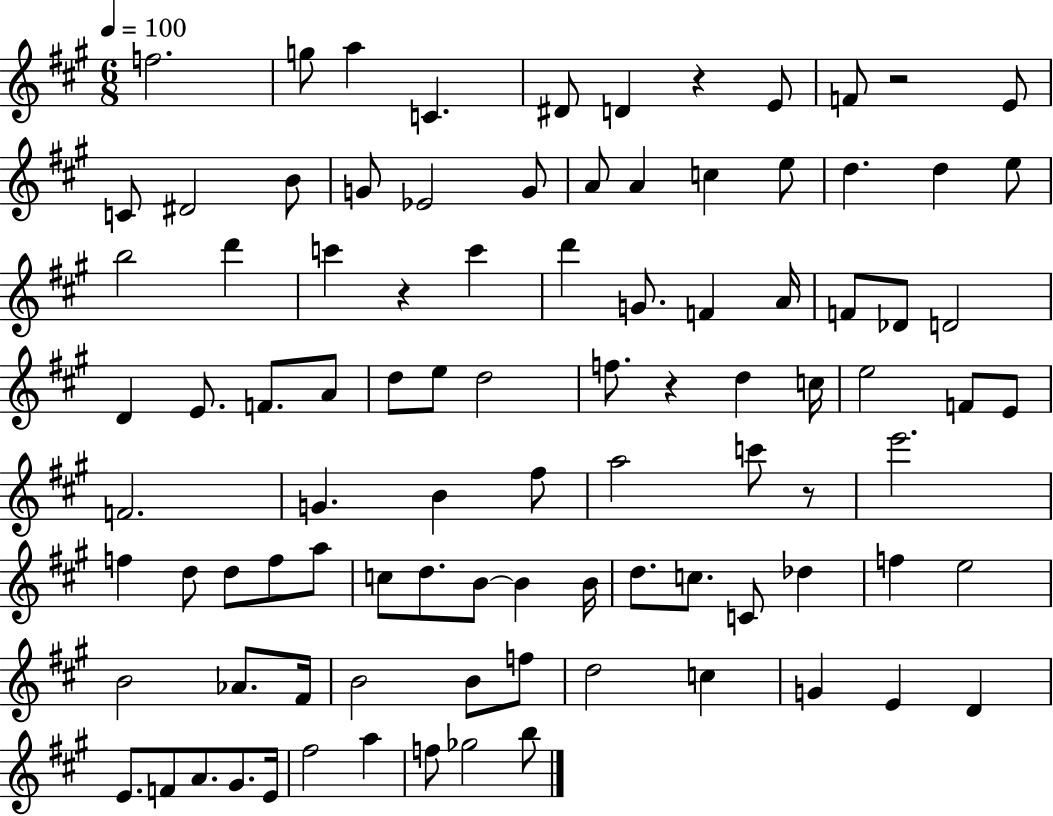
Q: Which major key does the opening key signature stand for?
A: A major